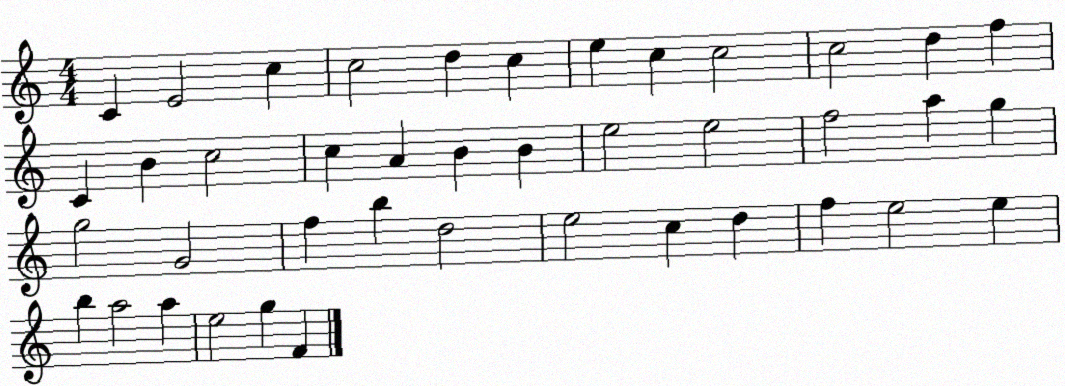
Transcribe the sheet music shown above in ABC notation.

X:1
T:
M:4/4
L:1/8
K:C
C2 E4 c2 | c4 d2 c2 | e2 c2 c4 | c4 d2 f2 |
C2 B2 c4 | c2 A2 B2 B2 | e4 e4 | f4 a2 g2 |
g4 G4 | f2 b2 d4 | e4 c2 d2 | f2 e4 e2 |
b2 a4 a2 | e4 g2 F2 |]